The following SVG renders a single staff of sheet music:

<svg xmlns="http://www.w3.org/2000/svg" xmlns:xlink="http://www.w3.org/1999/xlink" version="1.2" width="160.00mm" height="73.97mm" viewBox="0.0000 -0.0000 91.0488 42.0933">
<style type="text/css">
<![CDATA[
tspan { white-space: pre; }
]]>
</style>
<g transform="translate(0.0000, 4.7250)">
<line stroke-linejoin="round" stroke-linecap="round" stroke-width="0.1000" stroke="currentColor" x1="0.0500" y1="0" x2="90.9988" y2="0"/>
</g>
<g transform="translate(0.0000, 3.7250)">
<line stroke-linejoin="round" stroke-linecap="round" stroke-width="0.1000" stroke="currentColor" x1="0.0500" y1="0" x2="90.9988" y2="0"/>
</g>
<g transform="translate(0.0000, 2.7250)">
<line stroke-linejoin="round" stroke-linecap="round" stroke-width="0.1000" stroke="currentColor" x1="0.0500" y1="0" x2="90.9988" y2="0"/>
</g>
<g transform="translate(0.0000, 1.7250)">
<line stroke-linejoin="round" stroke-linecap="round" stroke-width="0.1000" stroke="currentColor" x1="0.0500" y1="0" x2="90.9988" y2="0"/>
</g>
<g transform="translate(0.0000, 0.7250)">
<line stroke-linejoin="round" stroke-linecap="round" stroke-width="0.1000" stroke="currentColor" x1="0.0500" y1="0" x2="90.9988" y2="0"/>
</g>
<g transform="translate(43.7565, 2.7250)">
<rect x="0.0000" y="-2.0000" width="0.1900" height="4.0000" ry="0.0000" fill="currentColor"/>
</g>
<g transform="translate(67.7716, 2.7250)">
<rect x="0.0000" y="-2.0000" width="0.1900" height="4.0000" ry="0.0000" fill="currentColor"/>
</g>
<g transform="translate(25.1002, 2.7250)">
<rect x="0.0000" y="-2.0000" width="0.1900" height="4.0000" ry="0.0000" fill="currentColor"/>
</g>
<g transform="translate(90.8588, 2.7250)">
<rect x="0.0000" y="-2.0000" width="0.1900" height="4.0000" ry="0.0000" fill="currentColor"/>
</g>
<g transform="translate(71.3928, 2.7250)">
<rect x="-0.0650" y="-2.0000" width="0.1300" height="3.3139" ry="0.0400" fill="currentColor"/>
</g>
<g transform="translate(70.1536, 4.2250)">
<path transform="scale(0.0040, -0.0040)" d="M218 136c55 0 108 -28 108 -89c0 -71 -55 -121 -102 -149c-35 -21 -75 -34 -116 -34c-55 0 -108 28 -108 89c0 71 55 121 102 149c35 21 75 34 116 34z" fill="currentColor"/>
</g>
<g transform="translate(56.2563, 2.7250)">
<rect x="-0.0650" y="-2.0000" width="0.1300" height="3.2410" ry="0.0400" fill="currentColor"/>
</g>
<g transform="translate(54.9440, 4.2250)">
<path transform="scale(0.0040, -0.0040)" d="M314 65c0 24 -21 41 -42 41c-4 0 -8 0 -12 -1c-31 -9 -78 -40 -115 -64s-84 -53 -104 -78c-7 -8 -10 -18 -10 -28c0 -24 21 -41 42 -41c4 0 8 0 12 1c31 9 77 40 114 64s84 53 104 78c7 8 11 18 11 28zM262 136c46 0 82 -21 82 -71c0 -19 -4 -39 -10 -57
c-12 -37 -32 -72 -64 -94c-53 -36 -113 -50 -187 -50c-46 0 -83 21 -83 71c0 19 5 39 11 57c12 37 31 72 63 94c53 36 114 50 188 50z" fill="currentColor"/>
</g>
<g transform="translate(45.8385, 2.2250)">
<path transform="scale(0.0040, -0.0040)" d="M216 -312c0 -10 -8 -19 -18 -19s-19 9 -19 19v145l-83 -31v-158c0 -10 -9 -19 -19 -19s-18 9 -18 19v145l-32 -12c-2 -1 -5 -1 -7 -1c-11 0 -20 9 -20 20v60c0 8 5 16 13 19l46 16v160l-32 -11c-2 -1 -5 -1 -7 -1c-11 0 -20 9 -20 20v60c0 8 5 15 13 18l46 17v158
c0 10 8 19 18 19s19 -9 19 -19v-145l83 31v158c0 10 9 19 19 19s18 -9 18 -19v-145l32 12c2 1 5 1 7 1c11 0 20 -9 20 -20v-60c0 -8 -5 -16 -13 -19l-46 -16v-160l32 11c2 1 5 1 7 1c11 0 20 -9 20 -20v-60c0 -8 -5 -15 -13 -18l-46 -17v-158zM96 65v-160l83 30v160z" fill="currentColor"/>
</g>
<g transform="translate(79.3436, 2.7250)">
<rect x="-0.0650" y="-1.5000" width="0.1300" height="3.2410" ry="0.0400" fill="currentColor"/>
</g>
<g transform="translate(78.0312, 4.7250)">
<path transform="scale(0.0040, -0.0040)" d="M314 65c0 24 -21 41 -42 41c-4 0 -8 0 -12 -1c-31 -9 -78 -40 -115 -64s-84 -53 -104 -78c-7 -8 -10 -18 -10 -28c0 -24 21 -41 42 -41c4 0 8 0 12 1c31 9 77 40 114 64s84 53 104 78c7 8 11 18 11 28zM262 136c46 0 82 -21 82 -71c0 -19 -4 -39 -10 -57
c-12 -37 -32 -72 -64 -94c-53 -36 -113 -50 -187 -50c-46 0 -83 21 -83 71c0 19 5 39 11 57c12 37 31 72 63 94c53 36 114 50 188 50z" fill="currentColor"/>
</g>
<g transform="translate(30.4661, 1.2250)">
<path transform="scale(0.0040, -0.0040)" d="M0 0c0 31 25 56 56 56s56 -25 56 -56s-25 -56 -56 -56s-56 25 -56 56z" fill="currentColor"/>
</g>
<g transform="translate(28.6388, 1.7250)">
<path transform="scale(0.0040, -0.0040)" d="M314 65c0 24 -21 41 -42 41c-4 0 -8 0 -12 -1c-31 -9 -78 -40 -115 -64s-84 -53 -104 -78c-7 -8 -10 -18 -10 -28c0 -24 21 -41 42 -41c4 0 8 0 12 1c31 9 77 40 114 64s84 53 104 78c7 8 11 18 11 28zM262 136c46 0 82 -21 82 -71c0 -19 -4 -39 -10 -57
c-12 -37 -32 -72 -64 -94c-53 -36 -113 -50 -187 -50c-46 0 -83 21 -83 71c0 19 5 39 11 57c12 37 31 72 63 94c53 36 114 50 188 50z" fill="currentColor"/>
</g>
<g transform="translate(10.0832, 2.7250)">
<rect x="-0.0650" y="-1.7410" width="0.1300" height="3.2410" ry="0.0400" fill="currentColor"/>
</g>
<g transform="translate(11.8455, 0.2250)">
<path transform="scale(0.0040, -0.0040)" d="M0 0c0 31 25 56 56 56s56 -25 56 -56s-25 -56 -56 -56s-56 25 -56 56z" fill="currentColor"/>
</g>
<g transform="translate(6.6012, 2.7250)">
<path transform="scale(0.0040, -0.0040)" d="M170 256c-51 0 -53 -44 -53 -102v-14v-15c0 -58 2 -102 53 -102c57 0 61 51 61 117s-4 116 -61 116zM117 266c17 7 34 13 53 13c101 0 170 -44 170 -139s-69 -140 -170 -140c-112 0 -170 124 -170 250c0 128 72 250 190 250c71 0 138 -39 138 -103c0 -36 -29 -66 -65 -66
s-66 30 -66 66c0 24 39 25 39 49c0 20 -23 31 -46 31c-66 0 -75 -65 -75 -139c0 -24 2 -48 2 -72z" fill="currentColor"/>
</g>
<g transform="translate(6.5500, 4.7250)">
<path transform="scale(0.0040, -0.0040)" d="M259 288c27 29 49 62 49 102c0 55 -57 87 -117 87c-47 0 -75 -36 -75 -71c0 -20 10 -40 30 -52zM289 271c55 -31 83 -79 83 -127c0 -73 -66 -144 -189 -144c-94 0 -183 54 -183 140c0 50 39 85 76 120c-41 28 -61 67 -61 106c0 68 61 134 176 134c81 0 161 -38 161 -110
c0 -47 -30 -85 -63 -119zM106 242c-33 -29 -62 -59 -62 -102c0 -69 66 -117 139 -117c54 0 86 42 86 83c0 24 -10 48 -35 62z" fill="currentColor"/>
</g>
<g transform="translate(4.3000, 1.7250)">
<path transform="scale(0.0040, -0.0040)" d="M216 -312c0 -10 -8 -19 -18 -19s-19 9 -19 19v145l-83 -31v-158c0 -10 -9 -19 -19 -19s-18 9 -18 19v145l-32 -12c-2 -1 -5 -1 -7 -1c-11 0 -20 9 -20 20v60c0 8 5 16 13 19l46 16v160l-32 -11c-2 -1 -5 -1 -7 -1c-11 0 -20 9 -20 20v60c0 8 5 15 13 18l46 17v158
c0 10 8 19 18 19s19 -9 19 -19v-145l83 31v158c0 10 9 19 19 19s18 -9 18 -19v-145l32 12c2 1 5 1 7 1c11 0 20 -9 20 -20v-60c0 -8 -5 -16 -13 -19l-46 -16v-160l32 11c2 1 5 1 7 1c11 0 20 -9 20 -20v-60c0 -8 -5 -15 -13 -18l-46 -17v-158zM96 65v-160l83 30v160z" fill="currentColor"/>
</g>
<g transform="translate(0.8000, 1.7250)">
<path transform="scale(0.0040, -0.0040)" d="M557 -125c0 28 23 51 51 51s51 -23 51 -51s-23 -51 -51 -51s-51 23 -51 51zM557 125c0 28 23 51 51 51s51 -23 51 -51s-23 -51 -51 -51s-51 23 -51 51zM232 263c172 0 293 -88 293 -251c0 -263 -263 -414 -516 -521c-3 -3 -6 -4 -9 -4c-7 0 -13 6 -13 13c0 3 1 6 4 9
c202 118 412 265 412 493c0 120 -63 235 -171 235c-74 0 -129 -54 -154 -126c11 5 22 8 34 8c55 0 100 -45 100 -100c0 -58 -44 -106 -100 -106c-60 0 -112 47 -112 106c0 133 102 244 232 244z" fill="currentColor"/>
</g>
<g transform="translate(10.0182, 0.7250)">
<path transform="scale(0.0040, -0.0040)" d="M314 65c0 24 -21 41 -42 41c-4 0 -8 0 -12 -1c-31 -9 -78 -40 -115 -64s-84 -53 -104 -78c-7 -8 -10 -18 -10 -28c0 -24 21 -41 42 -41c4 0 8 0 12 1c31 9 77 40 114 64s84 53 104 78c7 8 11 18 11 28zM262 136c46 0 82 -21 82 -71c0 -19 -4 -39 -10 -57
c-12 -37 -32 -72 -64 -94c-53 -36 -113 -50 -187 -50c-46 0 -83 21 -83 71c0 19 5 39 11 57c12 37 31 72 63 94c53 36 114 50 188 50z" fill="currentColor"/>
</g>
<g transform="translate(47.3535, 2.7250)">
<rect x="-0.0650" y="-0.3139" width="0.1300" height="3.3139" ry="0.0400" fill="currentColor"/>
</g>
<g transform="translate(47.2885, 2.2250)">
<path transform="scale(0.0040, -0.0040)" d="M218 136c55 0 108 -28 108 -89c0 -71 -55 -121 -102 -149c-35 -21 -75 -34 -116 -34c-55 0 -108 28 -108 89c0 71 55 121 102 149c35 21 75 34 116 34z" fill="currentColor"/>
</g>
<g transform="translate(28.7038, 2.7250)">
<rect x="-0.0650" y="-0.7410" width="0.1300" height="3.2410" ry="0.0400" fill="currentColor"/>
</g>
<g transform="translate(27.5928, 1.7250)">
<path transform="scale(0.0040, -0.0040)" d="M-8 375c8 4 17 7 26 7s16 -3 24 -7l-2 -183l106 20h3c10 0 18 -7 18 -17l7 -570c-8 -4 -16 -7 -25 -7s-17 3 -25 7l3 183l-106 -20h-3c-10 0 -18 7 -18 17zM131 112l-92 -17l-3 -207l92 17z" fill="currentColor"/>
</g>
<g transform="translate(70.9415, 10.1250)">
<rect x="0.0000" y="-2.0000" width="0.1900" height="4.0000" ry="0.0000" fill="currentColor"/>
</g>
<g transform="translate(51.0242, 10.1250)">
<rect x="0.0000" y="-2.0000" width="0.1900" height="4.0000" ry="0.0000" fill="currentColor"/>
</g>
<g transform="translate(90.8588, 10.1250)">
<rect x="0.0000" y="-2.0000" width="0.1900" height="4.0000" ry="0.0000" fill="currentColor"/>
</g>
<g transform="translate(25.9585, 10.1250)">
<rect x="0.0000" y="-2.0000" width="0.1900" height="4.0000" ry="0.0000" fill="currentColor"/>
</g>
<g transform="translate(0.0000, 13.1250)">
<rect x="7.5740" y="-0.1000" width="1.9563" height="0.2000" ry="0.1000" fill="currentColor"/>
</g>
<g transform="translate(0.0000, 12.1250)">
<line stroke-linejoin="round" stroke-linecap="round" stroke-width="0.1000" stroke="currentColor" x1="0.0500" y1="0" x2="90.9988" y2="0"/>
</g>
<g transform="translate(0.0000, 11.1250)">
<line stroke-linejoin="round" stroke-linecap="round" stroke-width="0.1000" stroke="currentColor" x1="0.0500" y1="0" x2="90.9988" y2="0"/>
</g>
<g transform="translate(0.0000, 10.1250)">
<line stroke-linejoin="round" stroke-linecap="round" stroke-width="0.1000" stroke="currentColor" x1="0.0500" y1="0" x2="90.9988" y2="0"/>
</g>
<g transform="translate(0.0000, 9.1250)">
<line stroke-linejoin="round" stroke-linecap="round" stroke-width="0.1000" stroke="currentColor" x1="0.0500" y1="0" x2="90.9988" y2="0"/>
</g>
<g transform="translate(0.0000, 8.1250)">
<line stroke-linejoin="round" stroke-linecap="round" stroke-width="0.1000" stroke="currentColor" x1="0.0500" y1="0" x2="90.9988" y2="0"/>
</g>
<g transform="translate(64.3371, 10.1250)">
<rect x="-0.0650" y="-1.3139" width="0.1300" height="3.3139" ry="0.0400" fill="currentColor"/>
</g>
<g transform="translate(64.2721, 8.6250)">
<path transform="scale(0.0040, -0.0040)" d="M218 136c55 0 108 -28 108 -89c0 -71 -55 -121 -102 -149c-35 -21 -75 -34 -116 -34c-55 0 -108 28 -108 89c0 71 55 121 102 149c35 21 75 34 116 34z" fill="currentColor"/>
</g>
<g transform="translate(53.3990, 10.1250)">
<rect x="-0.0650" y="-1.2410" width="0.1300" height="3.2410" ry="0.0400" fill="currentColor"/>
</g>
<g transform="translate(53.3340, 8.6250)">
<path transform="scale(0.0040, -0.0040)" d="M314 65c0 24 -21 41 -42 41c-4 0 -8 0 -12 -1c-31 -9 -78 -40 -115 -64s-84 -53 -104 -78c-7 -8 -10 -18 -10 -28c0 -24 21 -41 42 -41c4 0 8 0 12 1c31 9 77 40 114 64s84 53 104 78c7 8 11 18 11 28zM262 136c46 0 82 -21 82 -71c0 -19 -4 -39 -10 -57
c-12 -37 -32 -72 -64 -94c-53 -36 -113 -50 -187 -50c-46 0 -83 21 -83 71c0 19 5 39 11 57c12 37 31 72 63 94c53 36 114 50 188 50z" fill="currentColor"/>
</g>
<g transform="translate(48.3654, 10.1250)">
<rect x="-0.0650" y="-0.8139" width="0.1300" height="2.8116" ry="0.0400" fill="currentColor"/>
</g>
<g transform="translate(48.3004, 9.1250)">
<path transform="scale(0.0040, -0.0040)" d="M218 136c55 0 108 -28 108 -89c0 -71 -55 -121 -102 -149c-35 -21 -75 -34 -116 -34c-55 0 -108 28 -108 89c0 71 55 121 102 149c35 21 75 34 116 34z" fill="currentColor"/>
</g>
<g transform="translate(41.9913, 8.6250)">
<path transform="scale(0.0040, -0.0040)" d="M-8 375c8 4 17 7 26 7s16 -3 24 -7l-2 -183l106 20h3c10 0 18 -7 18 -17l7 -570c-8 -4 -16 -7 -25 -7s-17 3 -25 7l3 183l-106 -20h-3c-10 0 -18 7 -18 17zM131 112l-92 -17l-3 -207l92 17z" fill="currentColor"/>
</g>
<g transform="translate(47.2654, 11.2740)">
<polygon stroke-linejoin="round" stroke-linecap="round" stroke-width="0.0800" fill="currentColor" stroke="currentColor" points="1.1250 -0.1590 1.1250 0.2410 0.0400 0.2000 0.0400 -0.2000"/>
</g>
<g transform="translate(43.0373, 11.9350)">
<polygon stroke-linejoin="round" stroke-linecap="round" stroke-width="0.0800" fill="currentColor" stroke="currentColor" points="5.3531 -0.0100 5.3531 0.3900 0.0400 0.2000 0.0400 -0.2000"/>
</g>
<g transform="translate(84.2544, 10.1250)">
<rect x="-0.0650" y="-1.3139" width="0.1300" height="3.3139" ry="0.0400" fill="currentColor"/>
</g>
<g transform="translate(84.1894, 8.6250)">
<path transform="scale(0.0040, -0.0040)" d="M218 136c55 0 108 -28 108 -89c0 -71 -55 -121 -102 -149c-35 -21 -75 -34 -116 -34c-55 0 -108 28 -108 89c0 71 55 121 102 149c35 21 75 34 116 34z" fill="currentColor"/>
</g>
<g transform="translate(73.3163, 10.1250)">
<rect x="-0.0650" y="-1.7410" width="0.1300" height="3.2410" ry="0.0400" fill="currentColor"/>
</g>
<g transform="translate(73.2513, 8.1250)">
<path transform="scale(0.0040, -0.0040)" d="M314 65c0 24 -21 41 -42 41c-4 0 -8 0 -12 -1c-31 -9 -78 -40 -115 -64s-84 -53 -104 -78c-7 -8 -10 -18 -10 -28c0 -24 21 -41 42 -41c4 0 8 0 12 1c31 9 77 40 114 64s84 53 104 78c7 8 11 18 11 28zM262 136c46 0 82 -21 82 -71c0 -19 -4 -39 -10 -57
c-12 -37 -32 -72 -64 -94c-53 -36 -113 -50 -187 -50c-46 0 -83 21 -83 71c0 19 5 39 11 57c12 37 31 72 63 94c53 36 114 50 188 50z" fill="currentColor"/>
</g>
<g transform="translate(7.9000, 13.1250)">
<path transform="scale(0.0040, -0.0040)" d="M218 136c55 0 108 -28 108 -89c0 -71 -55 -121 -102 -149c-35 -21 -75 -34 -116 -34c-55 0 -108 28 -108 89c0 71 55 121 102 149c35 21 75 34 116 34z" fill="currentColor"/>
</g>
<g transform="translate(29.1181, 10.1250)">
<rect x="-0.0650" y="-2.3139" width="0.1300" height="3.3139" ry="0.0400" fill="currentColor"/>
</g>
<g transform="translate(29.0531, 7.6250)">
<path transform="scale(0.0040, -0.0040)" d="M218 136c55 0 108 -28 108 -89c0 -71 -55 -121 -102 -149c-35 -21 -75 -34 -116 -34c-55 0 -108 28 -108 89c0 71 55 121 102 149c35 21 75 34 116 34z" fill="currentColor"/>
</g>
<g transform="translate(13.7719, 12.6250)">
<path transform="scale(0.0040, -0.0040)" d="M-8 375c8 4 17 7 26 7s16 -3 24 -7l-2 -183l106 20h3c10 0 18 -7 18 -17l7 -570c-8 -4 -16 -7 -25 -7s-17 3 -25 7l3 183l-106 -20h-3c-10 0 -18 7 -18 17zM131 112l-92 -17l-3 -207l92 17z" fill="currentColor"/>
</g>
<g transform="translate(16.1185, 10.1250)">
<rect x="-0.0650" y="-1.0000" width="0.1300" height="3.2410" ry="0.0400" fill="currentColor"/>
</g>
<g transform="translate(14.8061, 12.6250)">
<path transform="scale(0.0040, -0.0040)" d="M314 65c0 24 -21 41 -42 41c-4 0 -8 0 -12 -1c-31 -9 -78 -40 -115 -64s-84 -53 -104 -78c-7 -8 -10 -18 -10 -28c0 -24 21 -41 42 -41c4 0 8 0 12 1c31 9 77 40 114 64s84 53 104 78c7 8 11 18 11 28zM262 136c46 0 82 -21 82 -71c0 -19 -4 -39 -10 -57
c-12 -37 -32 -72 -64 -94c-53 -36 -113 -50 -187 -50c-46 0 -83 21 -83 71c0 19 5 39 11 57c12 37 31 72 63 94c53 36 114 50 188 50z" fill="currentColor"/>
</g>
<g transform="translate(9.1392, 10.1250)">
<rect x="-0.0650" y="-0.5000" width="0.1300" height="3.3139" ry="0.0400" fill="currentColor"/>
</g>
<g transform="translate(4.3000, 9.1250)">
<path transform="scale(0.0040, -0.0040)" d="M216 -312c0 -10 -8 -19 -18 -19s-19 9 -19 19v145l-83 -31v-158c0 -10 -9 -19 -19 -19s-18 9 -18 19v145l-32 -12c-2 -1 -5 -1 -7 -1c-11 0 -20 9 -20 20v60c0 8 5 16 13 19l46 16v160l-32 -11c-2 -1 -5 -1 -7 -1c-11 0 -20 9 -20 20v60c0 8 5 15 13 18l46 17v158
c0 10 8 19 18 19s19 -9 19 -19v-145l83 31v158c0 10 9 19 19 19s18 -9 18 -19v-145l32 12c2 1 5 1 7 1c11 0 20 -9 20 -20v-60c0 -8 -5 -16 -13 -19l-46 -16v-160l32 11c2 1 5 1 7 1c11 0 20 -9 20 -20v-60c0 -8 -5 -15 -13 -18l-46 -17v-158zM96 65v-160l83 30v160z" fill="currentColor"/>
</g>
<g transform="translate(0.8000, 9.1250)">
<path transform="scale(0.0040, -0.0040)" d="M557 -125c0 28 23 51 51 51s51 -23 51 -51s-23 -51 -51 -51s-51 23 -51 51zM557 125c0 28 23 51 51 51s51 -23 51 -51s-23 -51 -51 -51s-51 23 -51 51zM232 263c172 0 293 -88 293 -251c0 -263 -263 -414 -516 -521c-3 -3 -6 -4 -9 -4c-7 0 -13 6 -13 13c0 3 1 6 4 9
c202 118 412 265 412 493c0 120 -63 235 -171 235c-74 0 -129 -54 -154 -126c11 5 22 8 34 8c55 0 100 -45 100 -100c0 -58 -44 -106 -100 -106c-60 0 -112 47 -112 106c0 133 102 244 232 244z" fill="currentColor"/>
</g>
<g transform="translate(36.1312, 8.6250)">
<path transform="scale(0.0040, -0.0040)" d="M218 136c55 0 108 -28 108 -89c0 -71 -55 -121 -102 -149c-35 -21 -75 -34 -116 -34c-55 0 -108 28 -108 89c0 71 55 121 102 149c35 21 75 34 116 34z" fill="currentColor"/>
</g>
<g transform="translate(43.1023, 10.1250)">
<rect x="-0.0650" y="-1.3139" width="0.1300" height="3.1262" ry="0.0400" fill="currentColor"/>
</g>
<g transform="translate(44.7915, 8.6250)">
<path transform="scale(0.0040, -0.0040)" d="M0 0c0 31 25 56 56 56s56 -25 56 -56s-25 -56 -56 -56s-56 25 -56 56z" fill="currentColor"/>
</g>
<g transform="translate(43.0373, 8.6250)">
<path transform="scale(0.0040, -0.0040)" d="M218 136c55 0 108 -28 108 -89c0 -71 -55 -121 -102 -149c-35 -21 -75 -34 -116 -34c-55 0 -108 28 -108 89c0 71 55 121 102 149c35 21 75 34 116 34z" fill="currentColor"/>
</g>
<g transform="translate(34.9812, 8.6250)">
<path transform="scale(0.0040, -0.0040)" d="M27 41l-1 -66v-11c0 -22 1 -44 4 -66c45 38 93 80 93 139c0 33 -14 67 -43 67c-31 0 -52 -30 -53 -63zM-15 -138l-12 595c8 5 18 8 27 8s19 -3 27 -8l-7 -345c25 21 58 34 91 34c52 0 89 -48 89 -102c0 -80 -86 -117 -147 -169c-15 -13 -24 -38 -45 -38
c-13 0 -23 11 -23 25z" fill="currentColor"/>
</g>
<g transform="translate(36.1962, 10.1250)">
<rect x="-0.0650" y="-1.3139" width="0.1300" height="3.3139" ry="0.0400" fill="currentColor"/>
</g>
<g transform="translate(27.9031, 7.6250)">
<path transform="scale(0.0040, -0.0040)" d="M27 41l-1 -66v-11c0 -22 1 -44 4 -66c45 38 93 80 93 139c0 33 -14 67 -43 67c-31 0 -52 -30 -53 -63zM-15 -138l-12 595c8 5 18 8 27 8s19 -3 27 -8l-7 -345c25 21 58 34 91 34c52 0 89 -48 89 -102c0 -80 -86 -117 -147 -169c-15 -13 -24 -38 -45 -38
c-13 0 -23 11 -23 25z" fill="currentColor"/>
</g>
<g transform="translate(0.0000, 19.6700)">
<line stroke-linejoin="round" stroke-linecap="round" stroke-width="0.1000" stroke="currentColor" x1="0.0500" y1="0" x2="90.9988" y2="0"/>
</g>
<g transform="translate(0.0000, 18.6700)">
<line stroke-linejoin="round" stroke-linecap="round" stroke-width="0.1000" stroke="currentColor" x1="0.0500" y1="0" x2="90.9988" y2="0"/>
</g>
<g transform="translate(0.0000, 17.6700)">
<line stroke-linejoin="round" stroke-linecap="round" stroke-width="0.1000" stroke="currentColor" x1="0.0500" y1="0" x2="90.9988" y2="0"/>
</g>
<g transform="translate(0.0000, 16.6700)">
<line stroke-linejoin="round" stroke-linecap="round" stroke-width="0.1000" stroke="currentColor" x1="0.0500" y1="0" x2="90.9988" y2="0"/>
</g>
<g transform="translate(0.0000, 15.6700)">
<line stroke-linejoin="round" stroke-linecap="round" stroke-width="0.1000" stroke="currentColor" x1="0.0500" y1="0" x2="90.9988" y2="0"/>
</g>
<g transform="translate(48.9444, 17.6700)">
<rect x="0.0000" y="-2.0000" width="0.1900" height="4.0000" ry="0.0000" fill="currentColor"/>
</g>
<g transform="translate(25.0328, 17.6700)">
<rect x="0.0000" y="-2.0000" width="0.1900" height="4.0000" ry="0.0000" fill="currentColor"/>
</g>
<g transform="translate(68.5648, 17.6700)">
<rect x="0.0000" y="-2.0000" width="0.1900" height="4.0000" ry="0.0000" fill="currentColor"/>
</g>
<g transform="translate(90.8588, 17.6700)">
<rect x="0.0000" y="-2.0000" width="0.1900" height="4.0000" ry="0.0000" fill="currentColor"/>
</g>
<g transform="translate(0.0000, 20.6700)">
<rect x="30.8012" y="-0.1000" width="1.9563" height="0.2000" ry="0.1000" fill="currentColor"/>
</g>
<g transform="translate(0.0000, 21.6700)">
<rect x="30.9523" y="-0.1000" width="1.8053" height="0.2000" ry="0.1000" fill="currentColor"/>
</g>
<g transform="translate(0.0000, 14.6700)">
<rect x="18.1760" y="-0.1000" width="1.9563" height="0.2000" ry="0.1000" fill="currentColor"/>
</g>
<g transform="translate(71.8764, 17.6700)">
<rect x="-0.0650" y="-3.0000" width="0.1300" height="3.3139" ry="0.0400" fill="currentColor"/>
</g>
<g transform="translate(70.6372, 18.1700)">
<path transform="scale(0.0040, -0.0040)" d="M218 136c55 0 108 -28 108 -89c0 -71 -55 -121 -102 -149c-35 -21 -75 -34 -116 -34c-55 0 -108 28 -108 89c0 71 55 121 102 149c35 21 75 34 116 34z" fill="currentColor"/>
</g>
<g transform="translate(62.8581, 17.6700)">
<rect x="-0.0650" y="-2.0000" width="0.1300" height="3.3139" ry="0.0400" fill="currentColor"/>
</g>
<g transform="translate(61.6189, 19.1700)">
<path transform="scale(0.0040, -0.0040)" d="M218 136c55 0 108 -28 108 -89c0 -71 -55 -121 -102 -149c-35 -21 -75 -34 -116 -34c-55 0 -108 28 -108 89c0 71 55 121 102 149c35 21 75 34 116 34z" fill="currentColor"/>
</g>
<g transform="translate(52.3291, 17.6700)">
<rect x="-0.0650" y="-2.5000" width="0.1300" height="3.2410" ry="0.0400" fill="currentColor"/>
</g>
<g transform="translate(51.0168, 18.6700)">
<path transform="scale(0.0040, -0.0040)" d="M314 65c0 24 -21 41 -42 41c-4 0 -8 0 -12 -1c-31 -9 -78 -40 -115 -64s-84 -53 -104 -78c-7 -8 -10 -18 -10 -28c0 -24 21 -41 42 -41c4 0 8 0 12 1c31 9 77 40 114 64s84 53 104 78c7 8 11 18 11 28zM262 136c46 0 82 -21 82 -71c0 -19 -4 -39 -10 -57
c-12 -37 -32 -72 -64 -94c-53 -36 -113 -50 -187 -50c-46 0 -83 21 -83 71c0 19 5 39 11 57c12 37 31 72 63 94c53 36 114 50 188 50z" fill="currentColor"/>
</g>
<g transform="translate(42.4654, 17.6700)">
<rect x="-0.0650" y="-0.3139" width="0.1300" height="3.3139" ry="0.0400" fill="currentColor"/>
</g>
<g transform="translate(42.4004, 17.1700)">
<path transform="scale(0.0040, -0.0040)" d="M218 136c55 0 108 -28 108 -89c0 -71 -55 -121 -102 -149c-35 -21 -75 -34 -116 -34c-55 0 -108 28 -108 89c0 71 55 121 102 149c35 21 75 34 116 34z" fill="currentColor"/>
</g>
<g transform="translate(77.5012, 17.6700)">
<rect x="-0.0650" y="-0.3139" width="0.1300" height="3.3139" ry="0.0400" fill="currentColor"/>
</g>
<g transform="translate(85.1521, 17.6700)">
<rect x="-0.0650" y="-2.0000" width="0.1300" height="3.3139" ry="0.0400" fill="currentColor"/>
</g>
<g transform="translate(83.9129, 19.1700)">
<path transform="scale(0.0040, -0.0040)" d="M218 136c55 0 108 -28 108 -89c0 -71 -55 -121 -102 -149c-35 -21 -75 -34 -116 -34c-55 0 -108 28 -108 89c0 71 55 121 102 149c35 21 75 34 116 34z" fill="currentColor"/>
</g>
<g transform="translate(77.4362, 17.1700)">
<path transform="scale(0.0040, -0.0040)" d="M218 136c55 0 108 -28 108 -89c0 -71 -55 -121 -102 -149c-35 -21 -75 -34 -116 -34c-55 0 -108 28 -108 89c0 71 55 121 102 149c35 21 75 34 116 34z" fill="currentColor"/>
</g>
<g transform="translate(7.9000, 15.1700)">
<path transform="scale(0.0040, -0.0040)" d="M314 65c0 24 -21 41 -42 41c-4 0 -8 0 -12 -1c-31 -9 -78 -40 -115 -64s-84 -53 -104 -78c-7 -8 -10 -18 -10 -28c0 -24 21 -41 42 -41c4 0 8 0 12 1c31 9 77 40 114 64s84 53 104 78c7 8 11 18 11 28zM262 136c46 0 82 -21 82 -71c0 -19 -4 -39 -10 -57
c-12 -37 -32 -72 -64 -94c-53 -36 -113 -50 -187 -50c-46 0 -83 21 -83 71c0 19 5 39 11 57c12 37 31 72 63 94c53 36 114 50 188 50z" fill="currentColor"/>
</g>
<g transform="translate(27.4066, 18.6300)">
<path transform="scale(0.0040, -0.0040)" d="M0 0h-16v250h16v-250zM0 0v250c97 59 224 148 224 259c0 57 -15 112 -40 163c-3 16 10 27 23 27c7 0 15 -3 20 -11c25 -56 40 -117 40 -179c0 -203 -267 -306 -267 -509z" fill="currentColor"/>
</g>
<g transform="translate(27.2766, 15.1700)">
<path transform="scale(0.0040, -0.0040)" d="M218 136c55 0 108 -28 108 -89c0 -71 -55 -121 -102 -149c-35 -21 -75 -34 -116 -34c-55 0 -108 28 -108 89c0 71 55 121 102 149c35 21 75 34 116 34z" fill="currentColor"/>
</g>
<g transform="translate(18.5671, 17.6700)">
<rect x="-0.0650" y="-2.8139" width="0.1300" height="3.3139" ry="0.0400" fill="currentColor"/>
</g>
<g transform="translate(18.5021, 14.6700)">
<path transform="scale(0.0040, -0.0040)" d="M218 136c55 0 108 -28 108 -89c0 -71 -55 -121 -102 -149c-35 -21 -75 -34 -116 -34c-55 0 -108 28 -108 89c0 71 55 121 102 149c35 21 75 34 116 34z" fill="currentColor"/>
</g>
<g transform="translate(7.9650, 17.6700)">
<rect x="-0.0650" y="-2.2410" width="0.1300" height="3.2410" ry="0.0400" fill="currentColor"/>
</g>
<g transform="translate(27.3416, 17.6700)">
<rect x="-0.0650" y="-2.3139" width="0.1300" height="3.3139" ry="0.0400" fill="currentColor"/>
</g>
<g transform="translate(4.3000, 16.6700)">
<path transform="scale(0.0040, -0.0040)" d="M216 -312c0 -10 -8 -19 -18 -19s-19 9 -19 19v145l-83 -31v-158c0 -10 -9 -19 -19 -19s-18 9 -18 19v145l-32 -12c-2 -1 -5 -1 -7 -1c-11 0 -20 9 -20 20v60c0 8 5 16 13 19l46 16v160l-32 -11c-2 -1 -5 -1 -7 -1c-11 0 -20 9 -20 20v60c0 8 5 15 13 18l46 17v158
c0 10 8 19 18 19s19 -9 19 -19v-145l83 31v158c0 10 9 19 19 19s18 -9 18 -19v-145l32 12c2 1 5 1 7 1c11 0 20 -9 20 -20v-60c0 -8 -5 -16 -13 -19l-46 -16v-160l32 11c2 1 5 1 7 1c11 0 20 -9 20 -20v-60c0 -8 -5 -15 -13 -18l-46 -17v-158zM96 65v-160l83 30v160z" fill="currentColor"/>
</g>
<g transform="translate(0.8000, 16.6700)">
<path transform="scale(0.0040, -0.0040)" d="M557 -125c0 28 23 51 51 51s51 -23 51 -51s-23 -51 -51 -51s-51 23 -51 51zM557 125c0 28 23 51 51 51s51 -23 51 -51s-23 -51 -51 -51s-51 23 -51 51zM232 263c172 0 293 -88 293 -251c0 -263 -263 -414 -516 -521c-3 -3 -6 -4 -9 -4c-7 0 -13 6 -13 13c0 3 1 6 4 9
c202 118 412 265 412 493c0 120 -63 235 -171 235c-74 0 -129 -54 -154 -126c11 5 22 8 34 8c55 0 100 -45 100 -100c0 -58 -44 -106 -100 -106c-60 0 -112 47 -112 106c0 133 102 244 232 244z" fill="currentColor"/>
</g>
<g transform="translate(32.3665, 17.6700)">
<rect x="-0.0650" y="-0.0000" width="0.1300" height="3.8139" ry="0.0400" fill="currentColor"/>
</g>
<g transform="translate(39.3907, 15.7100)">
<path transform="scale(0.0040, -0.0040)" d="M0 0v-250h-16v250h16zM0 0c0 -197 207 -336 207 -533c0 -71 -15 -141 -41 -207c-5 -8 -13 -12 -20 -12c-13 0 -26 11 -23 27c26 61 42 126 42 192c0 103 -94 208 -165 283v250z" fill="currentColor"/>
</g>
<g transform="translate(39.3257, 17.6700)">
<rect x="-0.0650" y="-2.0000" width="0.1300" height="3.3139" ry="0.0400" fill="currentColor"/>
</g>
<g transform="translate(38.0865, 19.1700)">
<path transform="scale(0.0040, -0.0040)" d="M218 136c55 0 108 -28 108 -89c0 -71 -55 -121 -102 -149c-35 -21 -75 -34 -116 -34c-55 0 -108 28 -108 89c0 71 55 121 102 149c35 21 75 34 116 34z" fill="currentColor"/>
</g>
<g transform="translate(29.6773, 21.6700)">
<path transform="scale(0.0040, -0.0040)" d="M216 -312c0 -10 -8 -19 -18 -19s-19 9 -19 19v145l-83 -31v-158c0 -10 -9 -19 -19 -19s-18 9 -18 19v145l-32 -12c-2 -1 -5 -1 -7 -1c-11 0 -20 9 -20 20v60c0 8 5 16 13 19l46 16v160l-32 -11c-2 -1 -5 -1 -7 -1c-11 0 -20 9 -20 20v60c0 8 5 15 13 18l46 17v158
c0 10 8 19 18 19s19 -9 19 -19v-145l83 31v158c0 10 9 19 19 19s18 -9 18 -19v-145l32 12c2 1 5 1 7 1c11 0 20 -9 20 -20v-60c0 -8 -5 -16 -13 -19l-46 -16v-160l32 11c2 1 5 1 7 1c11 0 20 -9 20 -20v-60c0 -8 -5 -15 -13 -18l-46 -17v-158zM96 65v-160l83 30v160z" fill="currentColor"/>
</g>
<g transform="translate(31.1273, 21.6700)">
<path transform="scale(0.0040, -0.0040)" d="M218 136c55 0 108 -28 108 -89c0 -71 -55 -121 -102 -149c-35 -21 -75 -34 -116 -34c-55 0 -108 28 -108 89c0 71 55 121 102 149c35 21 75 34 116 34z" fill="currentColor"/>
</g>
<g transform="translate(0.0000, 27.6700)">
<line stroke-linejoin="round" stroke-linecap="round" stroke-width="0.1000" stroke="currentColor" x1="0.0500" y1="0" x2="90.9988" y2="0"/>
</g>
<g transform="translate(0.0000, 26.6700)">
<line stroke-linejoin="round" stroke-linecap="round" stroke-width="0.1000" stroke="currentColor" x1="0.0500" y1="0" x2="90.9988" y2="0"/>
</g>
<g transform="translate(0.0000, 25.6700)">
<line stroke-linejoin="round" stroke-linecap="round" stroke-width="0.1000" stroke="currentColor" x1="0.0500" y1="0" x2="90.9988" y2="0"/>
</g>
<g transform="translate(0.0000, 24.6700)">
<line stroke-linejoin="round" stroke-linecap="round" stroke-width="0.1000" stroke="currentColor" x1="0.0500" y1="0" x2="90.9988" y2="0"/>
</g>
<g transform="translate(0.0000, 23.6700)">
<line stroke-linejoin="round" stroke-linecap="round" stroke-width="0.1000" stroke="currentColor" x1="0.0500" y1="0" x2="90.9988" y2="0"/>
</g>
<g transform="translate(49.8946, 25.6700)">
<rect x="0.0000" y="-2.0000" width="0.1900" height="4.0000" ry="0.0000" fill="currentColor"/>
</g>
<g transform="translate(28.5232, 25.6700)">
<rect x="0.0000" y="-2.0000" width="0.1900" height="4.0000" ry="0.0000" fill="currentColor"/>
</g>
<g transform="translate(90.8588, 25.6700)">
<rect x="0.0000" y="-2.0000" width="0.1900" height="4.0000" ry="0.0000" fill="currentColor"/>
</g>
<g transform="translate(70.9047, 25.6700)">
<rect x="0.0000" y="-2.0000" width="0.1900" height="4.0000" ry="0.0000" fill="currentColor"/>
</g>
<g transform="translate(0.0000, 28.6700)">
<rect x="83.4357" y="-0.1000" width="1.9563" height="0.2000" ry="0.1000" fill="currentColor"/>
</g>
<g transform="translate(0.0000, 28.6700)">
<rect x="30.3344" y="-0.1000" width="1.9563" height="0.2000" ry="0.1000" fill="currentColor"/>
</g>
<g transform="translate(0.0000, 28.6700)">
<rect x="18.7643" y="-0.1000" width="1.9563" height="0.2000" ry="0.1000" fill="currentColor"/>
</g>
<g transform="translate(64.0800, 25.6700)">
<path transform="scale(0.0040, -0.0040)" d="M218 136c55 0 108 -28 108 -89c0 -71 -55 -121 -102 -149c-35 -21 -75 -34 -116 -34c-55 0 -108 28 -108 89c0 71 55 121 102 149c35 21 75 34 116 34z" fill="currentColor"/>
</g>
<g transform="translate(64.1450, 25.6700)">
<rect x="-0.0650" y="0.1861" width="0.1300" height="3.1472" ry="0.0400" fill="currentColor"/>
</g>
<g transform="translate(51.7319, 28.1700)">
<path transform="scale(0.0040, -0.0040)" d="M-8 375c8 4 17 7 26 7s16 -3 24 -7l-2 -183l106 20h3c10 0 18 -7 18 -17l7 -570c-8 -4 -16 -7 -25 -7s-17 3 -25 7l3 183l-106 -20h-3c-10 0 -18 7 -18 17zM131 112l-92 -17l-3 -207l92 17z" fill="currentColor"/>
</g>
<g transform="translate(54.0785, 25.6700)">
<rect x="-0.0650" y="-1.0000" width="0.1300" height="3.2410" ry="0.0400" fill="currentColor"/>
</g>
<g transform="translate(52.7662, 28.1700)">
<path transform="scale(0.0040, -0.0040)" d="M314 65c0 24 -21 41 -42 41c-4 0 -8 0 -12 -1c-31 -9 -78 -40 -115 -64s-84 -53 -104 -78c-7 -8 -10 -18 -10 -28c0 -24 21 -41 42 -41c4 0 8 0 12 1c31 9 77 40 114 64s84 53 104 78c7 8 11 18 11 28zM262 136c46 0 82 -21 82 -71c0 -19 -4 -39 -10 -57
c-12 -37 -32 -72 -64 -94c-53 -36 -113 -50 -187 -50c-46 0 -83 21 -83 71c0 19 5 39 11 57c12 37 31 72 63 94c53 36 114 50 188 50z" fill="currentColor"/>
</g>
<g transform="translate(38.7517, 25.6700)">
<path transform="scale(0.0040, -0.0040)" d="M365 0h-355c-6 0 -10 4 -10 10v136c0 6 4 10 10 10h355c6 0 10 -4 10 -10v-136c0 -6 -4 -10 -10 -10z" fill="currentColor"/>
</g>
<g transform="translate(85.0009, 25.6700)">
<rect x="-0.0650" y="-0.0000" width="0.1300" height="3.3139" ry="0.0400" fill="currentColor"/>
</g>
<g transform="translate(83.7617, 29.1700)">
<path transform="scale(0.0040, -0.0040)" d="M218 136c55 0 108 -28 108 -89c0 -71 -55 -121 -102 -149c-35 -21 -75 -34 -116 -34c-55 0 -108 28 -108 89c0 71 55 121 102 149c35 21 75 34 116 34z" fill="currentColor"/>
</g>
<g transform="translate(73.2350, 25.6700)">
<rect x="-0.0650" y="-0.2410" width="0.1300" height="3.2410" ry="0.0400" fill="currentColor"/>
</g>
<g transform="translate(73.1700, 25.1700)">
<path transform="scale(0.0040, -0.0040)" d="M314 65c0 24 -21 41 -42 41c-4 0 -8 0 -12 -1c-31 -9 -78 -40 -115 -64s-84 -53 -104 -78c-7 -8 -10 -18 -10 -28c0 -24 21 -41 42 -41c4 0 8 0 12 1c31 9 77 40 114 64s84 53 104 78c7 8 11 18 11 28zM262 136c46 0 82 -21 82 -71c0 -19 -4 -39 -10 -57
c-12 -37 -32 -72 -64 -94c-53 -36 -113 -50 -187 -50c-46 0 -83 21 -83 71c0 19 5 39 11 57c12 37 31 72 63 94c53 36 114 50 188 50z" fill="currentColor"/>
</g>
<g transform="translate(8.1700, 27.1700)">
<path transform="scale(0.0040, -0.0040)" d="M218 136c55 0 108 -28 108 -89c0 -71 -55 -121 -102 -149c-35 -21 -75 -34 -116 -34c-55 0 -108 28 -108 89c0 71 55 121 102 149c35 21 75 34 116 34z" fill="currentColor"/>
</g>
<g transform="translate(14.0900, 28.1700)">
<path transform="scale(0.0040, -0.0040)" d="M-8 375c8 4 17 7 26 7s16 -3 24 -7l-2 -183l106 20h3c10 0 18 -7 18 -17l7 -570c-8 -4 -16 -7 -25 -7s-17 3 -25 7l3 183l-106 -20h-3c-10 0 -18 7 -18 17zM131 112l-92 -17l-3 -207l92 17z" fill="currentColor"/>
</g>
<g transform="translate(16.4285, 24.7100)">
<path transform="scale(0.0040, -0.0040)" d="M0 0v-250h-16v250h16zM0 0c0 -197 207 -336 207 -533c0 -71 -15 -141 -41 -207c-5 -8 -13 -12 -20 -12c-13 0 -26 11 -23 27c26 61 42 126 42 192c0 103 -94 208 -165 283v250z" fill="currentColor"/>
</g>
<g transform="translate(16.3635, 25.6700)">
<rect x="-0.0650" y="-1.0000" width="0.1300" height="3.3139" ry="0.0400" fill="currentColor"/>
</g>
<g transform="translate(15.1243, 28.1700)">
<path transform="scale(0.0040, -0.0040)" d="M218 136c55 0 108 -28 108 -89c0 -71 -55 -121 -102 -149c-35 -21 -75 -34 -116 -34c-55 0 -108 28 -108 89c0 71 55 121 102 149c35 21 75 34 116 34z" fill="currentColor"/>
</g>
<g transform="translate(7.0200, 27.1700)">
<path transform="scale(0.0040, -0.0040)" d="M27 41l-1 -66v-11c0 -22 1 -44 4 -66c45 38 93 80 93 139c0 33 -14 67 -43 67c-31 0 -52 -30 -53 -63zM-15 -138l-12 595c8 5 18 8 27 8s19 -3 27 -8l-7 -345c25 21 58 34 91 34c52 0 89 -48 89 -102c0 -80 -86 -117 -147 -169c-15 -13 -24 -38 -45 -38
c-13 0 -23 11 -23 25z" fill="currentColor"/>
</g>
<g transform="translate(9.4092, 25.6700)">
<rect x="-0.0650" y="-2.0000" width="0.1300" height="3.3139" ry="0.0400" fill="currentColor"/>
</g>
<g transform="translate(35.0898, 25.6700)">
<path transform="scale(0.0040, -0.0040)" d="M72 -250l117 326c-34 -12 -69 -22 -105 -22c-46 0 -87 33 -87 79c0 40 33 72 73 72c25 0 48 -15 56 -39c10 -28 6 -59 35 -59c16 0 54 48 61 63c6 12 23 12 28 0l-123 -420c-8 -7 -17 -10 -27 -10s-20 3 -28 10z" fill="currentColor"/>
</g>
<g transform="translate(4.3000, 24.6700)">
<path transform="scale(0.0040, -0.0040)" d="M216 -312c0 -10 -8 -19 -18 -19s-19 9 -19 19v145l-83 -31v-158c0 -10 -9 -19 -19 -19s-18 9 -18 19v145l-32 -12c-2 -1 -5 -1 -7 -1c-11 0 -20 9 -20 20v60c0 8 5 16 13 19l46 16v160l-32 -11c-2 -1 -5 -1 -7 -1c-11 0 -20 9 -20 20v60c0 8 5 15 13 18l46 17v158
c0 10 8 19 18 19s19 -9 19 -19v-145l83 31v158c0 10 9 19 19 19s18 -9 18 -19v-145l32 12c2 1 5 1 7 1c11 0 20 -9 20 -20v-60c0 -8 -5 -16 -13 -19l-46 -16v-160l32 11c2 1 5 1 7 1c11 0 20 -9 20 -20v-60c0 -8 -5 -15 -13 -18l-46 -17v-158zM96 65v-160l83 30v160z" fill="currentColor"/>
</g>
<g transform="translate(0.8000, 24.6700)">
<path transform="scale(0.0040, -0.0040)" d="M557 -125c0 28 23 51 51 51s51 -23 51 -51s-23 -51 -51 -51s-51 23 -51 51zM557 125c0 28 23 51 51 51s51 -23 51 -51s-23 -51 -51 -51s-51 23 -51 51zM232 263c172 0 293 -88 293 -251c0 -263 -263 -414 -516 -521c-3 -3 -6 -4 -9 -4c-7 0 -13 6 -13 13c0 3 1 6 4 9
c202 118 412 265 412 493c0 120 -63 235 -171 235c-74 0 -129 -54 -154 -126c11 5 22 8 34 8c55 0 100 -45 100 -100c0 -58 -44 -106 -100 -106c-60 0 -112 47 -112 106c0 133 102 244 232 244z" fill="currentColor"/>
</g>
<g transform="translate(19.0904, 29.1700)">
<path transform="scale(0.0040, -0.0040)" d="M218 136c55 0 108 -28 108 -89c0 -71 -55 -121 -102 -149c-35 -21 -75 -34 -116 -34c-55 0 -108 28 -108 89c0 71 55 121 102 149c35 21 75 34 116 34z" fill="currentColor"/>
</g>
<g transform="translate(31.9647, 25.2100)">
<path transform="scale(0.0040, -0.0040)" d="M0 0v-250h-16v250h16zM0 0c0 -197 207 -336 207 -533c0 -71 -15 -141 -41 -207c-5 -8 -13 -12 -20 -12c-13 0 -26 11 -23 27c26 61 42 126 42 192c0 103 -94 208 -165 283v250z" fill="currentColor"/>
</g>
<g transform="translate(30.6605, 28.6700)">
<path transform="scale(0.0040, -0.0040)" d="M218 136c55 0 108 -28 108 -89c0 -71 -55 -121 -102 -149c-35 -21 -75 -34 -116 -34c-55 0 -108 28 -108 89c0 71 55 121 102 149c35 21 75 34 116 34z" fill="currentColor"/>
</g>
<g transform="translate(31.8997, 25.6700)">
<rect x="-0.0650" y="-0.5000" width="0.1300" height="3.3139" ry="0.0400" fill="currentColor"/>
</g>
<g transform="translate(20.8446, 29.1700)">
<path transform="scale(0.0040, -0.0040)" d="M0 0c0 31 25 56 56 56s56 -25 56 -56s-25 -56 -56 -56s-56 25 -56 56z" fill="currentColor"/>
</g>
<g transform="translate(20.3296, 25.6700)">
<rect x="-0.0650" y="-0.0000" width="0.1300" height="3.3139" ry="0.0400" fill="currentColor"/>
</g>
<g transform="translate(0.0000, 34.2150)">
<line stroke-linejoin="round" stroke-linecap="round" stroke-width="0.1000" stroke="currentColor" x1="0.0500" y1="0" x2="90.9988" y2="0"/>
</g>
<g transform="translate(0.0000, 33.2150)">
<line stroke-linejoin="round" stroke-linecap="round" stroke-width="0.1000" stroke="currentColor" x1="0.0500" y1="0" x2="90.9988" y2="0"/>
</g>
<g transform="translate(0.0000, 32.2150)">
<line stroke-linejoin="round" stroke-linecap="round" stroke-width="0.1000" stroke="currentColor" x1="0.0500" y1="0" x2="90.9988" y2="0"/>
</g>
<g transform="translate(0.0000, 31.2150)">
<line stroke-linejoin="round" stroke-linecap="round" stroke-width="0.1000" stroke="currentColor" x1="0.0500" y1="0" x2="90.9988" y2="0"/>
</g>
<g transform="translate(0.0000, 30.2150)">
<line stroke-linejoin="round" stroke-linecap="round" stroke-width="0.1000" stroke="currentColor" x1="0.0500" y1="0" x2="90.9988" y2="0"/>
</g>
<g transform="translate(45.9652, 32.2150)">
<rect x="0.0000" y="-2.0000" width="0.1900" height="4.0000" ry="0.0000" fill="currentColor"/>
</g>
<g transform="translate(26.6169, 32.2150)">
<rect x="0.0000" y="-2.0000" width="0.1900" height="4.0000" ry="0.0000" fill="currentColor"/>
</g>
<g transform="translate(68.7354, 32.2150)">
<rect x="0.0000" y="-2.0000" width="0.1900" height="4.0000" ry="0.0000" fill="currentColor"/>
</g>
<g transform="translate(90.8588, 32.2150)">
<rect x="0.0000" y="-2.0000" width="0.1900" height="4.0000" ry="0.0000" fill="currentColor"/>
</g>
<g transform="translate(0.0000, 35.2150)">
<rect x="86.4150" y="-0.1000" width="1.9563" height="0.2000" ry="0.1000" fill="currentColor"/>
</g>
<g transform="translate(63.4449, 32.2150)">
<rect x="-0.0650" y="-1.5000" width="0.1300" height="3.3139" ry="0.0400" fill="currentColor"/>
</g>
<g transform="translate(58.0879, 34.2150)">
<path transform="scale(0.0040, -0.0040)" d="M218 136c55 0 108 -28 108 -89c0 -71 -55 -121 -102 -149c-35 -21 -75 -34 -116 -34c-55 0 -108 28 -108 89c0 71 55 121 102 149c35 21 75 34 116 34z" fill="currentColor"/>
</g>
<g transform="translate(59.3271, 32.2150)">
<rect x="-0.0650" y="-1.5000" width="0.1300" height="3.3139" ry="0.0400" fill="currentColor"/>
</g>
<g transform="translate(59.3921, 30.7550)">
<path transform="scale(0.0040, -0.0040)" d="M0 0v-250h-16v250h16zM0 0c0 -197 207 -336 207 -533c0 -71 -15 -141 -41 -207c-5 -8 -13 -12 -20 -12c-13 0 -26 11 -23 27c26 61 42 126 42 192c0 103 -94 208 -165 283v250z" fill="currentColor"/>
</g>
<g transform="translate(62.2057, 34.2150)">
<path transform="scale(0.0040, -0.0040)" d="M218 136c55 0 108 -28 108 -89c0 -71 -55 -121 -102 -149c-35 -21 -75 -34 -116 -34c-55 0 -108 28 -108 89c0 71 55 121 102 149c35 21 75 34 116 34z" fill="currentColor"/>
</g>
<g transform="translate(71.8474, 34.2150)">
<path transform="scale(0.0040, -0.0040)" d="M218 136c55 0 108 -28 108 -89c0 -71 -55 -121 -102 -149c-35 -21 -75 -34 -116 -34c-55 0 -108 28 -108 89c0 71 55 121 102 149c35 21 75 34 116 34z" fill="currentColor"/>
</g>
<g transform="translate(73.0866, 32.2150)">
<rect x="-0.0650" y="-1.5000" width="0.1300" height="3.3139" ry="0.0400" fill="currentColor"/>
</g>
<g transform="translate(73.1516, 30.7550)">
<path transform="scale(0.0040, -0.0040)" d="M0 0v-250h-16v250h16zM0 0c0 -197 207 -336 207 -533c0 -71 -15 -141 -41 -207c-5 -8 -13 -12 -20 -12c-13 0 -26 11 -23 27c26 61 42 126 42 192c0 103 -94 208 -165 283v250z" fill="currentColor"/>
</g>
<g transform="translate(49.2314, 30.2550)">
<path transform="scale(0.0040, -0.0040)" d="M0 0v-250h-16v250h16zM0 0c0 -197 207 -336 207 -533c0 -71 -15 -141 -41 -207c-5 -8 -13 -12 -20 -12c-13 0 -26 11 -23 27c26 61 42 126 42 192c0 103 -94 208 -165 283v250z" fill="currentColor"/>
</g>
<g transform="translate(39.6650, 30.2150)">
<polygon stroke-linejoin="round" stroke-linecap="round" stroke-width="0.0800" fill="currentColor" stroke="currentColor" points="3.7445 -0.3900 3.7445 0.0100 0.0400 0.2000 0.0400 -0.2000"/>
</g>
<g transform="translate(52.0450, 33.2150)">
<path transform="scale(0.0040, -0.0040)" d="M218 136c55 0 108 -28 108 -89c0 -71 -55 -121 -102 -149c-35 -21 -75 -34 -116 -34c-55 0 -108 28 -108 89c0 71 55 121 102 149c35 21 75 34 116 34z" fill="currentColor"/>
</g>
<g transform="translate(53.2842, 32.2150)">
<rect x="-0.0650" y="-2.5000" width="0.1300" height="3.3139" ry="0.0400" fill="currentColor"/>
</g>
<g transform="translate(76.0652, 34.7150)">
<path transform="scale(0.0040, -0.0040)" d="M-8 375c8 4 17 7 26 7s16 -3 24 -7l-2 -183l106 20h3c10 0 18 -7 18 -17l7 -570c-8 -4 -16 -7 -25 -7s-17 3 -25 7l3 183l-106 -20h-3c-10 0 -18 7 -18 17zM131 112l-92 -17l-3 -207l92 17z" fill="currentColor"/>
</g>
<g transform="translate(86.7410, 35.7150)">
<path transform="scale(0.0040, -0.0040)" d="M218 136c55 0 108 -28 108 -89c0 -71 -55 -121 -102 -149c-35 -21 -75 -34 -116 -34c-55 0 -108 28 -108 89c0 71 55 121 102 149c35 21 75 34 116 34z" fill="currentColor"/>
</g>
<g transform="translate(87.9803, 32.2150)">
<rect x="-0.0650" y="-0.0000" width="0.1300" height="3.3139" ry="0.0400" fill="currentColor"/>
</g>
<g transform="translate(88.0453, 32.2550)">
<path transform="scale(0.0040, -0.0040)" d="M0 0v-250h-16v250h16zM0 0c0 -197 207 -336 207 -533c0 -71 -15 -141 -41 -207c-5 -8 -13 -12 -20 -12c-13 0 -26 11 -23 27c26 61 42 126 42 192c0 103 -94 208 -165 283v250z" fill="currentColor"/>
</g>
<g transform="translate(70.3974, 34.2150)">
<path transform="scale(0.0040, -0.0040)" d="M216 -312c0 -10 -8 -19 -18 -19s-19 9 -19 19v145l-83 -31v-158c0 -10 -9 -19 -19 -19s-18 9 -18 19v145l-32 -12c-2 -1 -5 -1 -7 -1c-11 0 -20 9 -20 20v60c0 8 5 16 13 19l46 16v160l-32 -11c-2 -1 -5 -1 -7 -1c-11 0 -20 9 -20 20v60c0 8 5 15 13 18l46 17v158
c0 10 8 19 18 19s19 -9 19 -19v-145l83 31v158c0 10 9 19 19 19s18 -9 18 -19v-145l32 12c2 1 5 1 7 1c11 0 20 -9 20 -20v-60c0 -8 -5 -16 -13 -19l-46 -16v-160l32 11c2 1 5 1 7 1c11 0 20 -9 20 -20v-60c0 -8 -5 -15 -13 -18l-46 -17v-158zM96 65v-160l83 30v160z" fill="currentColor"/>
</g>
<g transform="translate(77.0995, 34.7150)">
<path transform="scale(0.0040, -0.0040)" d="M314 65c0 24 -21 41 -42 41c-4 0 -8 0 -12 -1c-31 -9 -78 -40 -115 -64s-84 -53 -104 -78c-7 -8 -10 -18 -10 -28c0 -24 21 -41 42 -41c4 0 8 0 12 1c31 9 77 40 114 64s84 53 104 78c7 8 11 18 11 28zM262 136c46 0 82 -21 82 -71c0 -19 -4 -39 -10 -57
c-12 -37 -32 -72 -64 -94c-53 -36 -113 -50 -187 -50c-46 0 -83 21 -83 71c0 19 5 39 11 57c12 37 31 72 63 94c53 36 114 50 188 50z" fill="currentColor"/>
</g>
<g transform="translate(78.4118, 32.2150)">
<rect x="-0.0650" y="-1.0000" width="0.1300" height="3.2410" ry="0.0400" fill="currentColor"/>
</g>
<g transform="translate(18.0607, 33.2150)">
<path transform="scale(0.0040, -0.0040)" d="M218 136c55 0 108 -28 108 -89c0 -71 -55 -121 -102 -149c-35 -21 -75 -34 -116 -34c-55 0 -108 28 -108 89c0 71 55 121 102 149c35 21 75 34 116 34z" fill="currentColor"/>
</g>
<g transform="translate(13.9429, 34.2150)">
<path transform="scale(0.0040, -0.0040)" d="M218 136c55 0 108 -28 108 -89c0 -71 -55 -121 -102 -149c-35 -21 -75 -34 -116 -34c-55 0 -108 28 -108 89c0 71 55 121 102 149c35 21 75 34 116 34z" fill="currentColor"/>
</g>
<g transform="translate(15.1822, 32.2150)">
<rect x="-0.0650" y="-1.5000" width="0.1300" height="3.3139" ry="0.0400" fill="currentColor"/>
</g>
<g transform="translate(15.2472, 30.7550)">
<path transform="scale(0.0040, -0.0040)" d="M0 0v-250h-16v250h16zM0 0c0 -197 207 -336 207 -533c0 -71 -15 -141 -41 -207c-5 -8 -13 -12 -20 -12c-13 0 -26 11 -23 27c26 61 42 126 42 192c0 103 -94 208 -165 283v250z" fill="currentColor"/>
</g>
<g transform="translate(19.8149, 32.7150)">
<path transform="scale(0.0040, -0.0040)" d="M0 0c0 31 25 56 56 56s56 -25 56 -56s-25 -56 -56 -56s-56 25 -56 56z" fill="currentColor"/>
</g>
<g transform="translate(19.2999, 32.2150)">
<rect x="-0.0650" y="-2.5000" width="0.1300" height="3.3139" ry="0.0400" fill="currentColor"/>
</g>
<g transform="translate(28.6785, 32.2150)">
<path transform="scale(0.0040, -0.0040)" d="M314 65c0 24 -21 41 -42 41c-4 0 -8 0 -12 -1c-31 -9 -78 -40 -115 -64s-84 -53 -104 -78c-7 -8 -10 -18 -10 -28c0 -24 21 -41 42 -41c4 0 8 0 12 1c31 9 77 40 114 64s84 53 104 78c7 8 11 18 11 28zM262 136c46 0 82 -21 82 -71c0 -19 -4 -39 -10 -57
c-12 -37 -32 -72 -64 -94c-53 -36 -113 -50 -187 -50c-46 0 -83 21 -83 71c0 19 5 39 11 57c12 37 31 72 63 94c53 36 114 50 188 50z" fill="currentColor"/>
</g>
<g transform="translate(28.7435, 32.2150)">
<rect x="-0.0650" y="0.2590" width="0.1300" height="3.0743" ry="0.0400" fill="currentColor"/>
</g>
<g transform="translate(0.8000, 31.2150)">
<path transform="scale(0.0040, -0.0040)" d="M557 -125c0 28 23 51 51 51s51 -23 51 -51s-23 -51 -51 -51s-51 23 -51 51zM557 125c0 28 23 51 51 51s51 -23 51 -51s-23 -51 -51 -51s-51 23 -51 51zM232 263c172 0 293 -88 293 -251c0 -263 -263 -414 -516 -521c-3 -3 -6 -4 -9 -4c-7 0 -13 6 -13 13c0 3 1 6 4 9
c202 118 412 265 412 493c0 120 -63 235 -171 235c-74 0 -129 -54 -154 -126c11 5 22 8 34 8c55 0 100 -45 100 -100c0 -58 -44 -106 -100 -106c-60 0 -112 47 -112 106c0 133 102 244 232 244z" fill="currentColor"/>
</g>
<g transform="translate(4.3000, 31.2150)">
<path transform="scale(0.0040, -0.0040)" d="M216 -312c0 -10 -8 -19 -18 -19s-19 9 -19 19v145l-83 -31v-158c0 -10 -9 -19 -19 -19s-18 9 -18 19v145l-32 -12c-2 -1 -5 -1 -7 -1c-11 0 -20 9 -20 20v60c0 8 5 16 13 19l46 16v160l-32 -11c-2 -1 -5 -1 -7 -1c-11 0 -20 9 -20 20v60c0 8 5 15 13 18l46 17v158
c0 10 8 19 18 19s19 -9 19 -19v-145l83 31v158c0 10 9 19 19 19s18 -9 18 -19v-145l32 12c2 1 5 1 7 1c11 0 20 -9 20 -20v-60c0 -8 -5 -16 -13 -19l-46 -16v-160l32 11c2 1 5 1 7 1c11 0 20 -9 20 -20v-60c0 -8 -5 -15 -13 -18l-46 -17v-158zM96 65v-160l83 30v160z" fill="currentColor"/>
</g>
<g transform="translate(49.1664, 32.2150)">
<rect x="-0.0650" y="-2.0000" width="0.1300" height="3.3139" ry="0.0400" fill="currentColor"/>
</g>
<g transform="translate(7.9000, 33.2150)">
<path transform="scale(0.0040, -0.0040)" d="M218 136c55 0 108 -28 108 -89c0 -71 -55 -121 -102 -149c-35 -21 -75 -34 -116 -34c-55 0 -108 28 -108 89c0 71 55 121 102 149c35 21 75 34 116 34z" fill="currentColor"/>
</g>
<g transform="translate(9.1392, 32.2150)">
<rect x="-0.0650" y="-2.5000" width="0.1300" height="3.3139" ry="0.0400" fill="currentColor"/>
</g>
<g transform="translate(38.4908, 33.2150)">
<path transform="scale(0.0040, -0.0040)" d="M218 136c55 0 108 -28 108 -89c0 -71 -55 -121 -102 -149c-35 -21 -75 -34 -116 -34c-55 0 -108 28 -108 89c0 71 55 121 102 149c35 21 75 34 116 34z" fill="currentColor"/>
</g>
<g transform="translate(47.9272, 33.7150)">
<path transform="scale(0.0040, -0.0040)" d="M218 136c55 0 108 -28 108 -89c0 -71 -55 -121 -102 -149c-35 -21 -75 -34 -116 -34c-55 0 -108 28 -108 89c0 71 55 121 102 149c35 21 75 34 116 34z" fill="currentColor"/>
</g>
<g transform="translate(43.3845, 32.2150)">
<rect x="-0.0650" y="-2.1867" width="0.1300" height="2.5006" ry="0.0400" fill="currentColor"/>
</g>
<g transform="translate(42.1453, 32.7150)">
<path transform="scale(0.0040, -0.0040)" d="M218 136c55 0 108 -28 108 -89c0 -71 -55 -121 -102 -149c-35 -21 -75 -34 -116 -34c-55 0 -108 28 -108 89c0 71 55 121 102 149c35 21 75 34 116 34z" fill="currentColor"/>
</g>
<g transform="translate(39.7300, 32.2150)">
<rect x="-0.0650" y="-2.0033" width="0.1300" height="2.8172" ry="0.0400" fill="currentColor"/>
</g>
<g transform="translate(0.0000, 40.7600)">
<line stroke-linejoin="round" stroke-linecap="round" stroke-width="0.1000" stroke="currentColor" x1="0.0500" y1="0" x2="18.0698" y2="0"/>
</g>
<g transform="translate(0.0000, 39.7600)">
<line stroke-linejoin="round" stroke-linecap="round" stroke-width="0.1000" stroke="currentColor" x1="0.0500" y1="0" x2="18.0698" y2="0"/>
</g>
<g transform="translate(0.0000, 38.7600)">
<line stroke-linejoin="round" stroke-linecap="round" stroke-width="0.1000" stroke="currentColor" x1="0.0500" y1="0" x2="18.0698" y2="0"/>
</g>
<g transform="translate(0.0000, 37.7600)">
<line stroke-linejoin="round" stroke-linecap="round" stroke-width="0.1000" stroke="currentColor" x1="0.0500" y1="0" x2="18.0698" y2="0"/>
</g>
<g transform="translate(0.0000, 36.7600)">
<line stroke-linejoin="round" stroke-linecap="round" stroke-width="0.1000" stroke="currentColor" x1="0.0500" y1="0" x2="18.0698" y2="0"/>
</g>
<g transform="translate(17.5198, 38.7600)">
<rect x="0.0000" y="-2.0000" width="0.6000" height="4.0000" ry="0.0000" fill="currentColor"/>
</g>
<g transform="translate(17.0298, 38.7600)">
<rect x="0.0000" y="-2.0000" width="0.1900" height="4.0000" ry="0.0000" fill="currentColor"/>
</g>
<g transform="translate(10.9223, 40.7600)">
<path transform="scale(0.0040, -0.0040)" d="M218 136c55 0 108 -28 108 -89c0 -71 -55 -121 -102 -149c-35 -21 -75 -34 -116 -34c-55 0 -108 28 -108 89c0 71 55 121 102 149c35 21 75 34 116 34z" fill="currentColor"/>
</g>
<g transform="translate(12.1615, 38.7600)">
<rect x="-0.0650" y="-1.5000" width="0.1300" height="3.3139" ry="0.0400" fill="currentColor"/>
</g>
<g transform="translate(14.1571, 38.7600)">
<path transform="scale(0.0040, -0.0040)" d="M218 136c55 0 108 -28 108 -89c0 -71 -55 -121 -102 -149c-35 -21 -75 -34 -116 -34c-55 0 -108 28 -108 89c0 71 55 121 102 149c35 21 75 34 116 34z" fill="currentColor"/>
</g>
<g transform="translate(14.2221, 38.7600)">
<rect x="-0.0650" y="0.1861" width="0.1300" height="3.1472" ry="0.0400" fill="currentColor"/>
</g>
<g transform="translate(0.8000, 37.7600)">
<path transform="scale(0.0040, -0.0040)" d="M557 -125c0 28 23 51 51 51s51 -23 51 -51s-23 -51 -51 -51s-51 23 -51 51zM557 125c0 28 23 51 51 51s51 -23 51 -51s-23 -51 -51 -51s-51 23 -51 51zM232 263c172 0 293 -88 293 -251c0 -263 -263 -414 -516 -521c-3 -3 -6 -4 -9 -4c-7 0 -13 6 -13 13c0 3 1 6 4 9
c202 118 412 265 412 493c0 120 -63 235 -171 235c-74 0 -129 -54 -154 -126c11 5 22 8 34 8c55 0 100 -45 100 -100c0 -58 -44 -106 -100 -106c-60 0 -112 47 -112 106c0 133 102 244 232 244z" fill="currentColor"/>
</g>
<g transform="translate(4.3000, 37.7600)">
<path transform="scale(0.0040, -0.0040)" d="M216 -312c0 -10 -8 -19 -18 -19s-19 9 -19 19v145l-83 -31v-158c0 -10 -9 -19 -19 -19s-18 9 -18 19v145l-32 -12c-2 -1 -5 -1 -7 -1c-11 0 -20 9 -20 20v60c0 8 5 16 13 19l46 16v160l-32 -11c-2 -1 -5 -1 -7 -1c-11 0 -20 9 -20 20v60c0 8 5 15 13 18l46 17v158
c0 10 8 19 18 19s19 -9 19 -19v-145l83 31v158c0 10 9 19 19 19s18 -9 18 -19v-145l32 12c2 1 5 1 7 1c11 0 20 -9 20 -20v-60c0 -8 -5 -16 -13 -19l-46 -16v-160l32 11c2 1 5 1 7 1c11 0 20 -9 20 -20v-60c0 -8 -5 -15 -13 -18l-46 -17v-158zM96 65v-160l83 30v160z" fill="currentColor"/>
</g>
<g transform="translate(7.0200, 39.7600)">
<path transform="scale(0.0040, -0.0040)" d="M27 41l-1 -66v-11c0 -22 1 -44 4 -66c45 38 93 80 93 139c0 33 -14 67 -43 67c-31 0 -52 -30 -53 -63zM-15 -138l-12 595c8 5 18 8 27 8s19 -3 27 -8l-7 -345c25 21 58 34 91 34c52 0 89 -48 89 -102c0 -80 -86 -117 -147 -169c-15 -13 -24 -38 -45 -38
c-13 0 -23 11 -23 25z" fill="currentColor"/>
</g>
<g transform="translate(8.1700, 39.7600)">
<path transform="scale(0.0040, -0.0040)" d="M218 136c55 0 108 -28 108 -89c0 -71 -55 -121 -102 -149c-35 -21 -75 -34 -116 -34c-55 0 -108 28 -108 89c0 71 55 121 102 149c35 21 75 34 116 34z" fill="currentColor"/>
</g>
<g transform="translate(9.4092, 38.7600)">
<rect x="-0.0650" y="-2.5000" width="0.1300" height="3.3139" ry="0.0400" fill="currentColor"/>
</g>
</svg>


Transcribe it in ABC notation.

X:1
T:
M:6/8
L:1/8
K:G clef=bass
A,6 | =F,6 | ^E,2 A,,4 | A,,2 G,,4 |
E,,2 =F,,4 | _B,2 _G,2 =G,3/2 F,/2 | G,4 G,2 | A,4 G,2 |
B,4 C2 | B, ^C,,2 A,, E,2 | B,,4 A,,2 | C,2 E,2 A,,2 |
_A,,2 =F,, D,,3 | E,, z z4 | =F,,4 D,2 | E,4 D,,2 |
B,,2 G,, B,,3 | D,4 B,, C, | A,, B,,2 G,, G,,2 | ^G,, =F,,4 D,, |
_B,,2 G,,2 D,2 |]